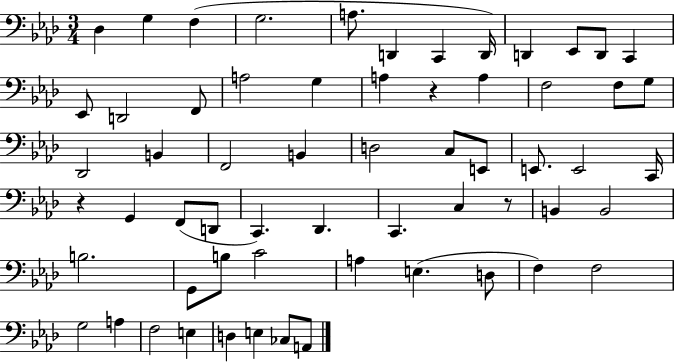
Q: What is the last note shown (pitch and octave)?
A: A2